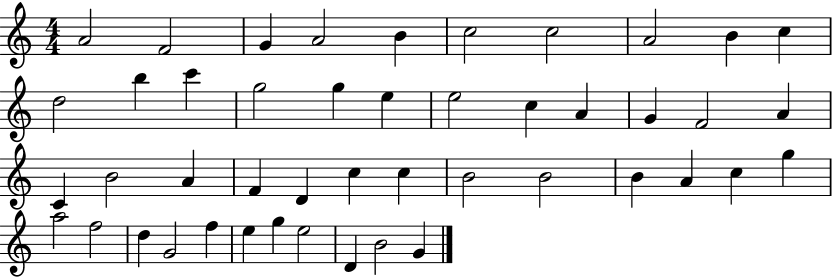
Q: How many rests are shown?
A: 0